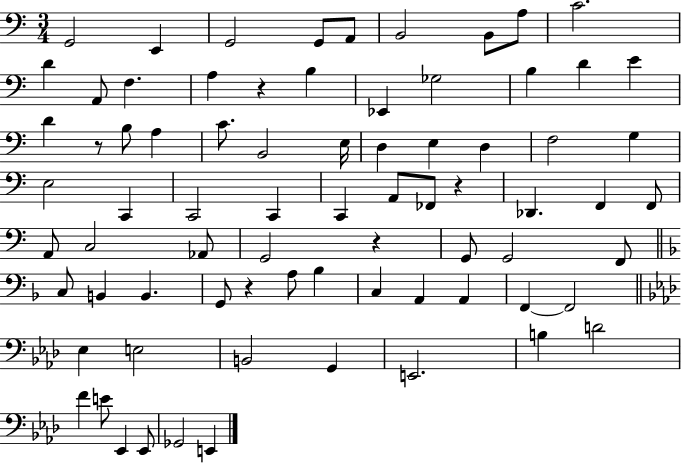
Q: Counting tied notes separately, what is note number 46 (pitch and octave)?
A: G2